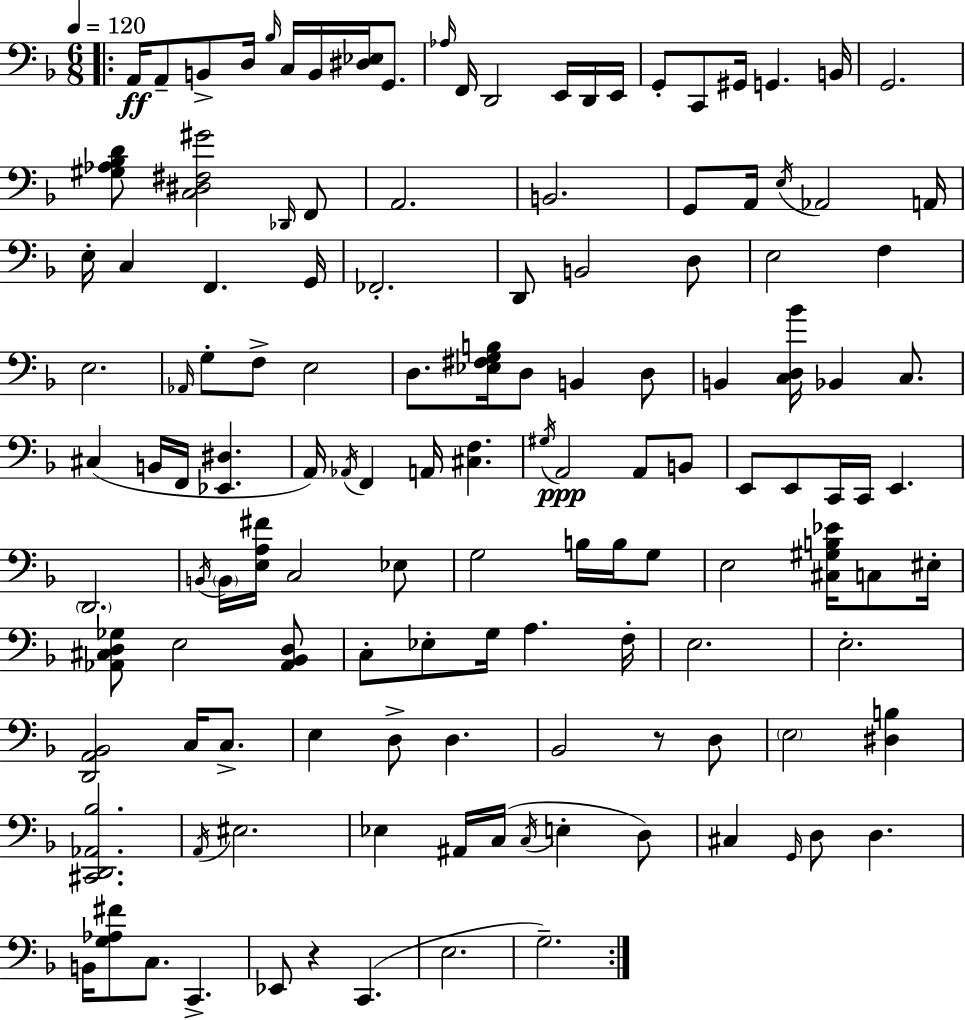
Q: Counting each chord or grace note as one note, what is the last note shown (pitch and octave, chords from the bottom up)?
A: G3